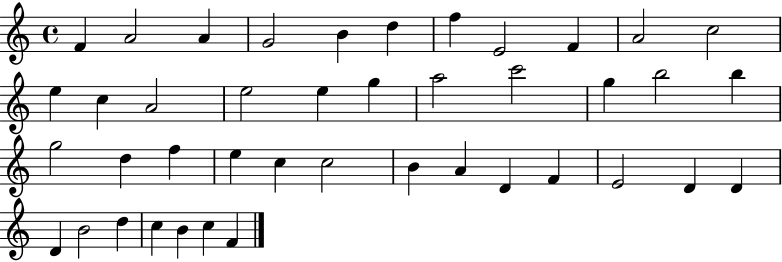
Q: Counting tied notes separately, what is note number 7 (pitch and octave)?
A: F5